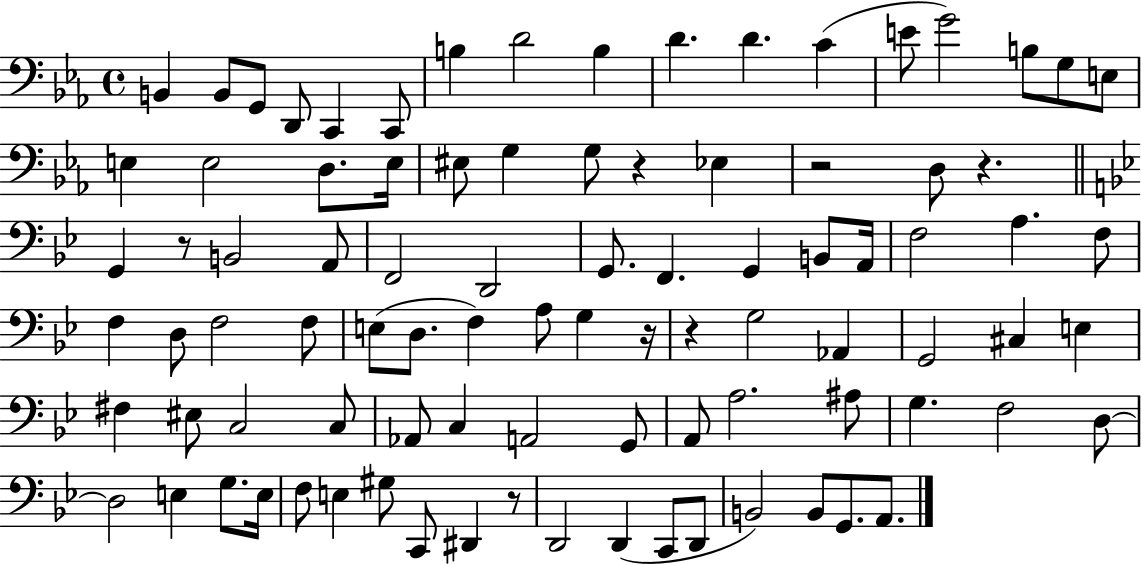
{
  \clef bass
  \time 4/4
  \defaultTimeSignature
  \key ees \major
  b,4 b,8 g,8 d,8 c,4 c,8 | b4 d'2 b4 | d'4. d'4. c'4( | e'8 g'2) b8 g8 e8 | \break e4 e2 d8. e16 | eis8 g4 g8 r4 ees4 | r2 d8 r4. | \bar "||" \break \key g \minor g,4 r8 b,2 a,8 | f,2 d,2 | g,8. f,4. g,4 b,8 a,16 | f2 a4. f8 | \break f4 d8 f2 f8 | e8( d8. f4) a8 g4 r16 | r4 g2 aes,4 | g,2 cis4 e4 | \break fis4 eis8 c2 c8 | aes,8 c4 a,2 g,8 | a,8 a2. ais8 | g4. f2 d8~ | \break d2 e4 g8. e16 | f8 e4 gis8 c,8 dis,4 r8 | d,2 d,4( c,8 d,8 | b,2) b,8 g,8. a,8. | \break \bar "|."
}